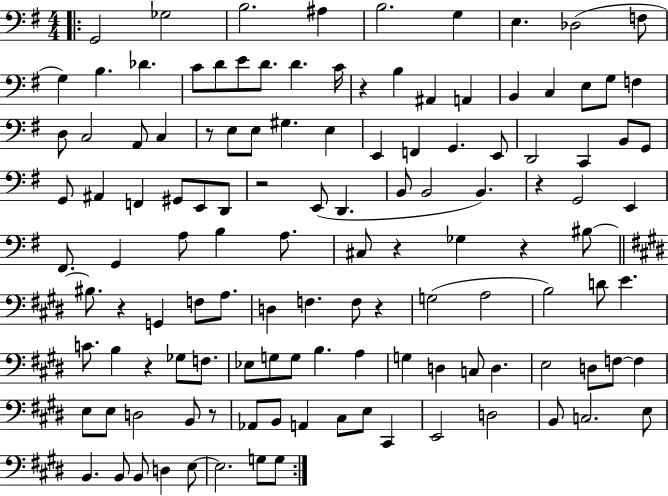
{
  \clef bass
  \numericTimeSignature
  \time 4/4
  \key g \major
  \repeat volta 2 { \bar ".|:" g,2 ges2 | b2. ais4 | b2. g4 | e4. des2( f8 | \break g4) b4. des'4. | c'8 d'8 e'8 d'8. d'4. c'16 | r4 b4 ais,4 a,4 | b,4 c4 e8 g8 f4 | \break d8 c2 a,8 c4 | r8 e8 e8 gis4. e4 | e,4 f,4 g,4. e,8 | d,2 c,4 b,8 g,8 | \break g,8 ais,4 f,4 gis,8 e,8 d,8 | r2 e,8( d,4. | b,8 b,2 b,4.) | r4 g,2 e,4 | \break fis,8. g,4 a8 b4 a8. | cis8 r4 ges4 r4 bis8~ | \bar "||" \break \key e \major bis8. r4 g,4 f8 a8. | d4 f4. f8 r4 | g2( a2 | b2) d'8 e'4. | \break c'8. b4 r4 ges8 f8. | ees8 g8 g8 b4. a4 | g4 d4 c8 d4. | e2 d8 f8~ f4 | \break e8 e8 d2 b,8 r8 | aes,8 b,8 a,4 cis8 e8 cis,4 | e,2 d2 | b,8 c2. e8 | \break b,4. b,8 b,8 d4 e8~ | e2. g8 g8 | }
}